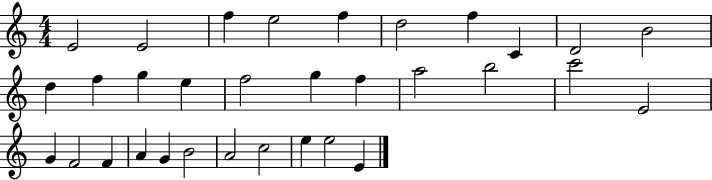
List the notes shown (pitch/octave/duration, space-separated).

E4/h E4/h F5/q E5/h F5/q D5/h F5/q C4/q D4/h B4/h D5/q F5/q G5/q E5/q F5/h G5/q F5/q A5/h B5/h C6/h E4/h G4/q F4/h F4/q A4/q G4/q B4/h A4/h C5/h E5/q E5/h E4/q